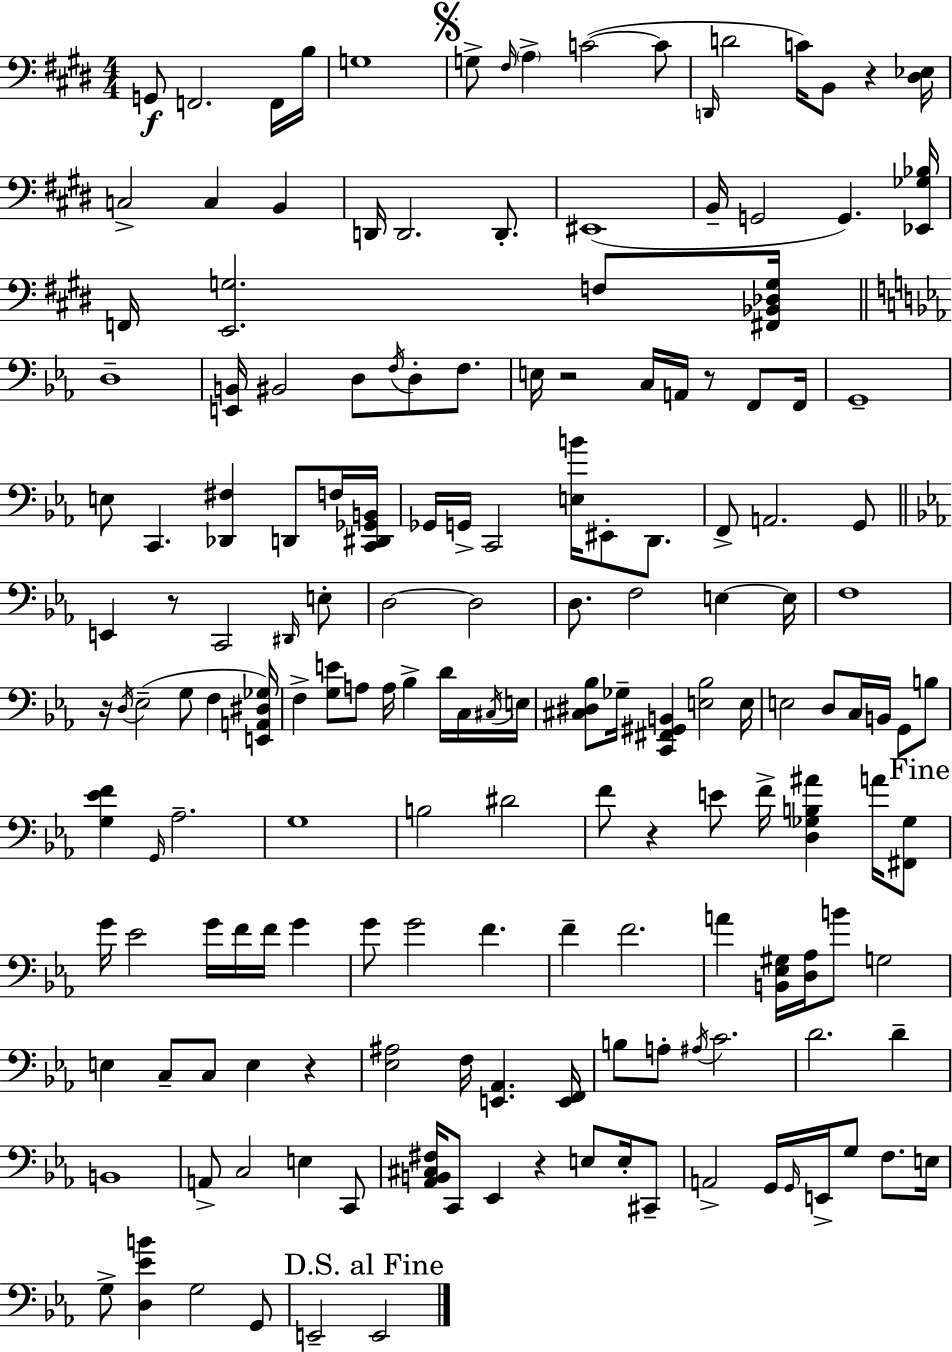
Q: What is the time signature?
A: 4/4